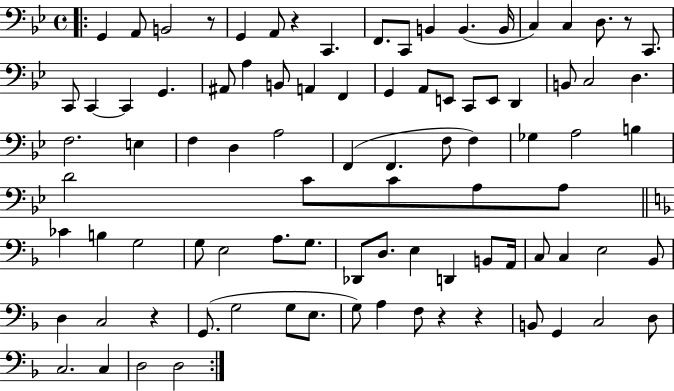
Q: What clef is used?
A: bass